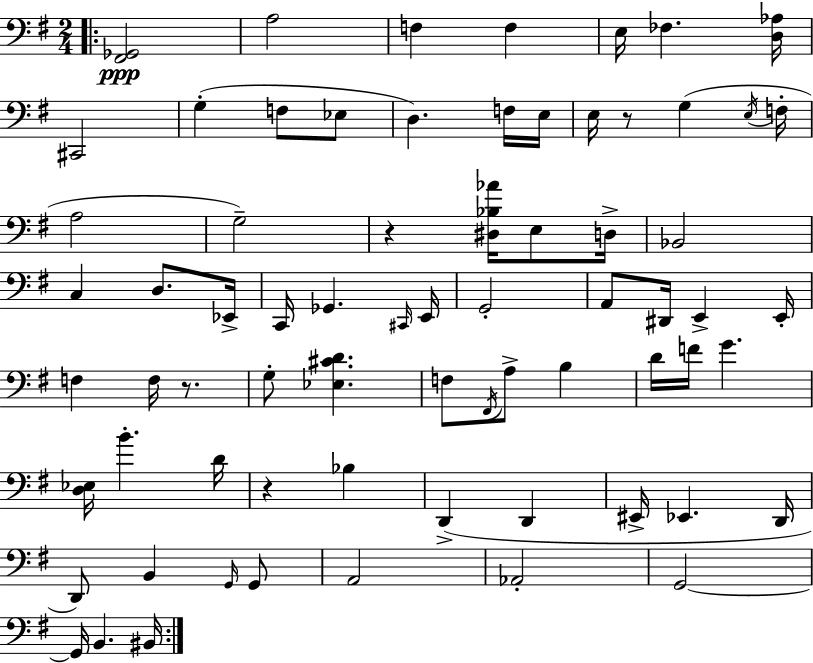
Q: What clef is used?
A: bass